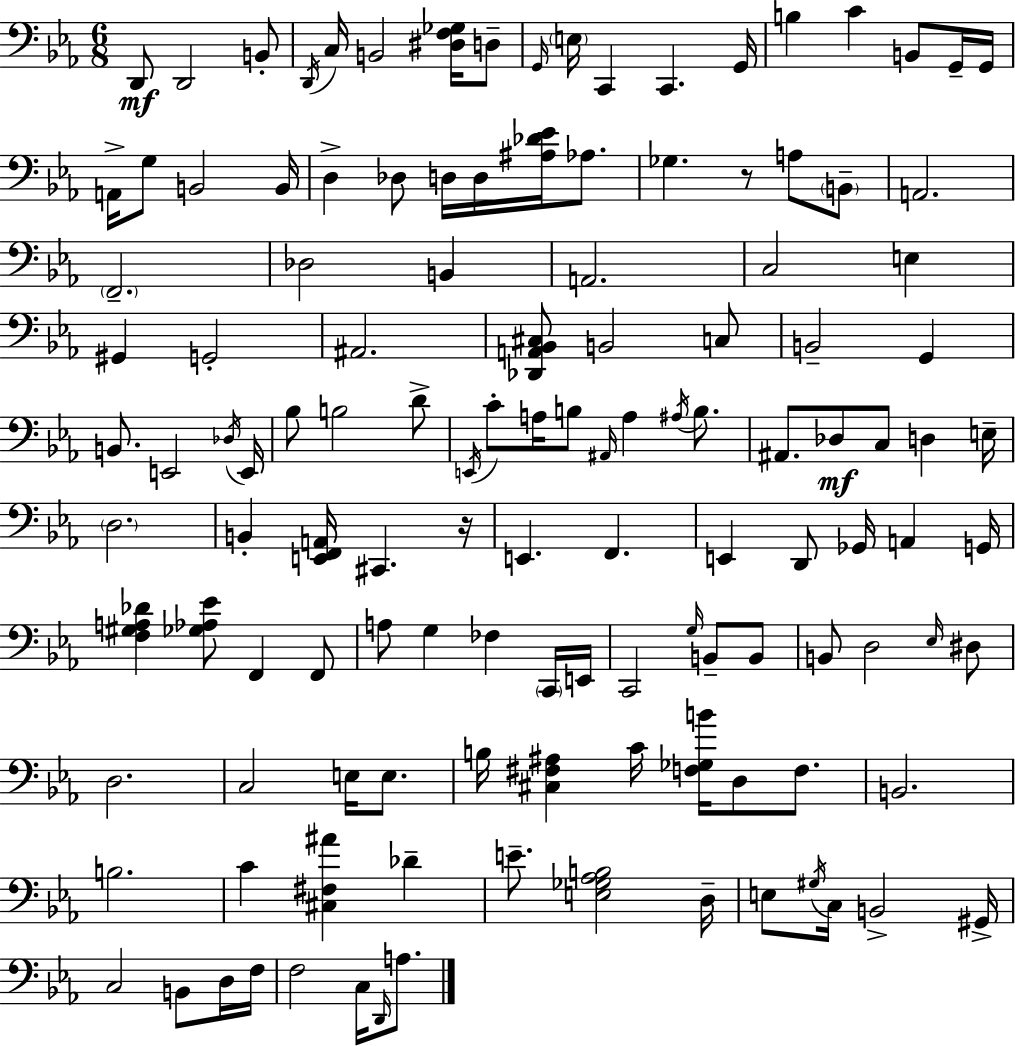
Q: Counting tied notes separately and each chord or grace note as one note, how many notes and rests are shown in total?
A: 127